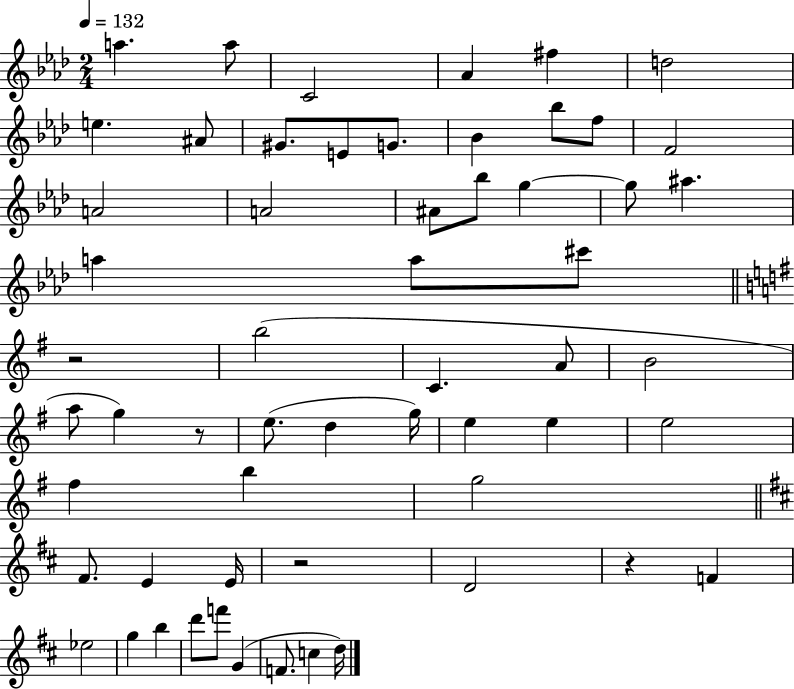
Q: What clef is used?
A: treble